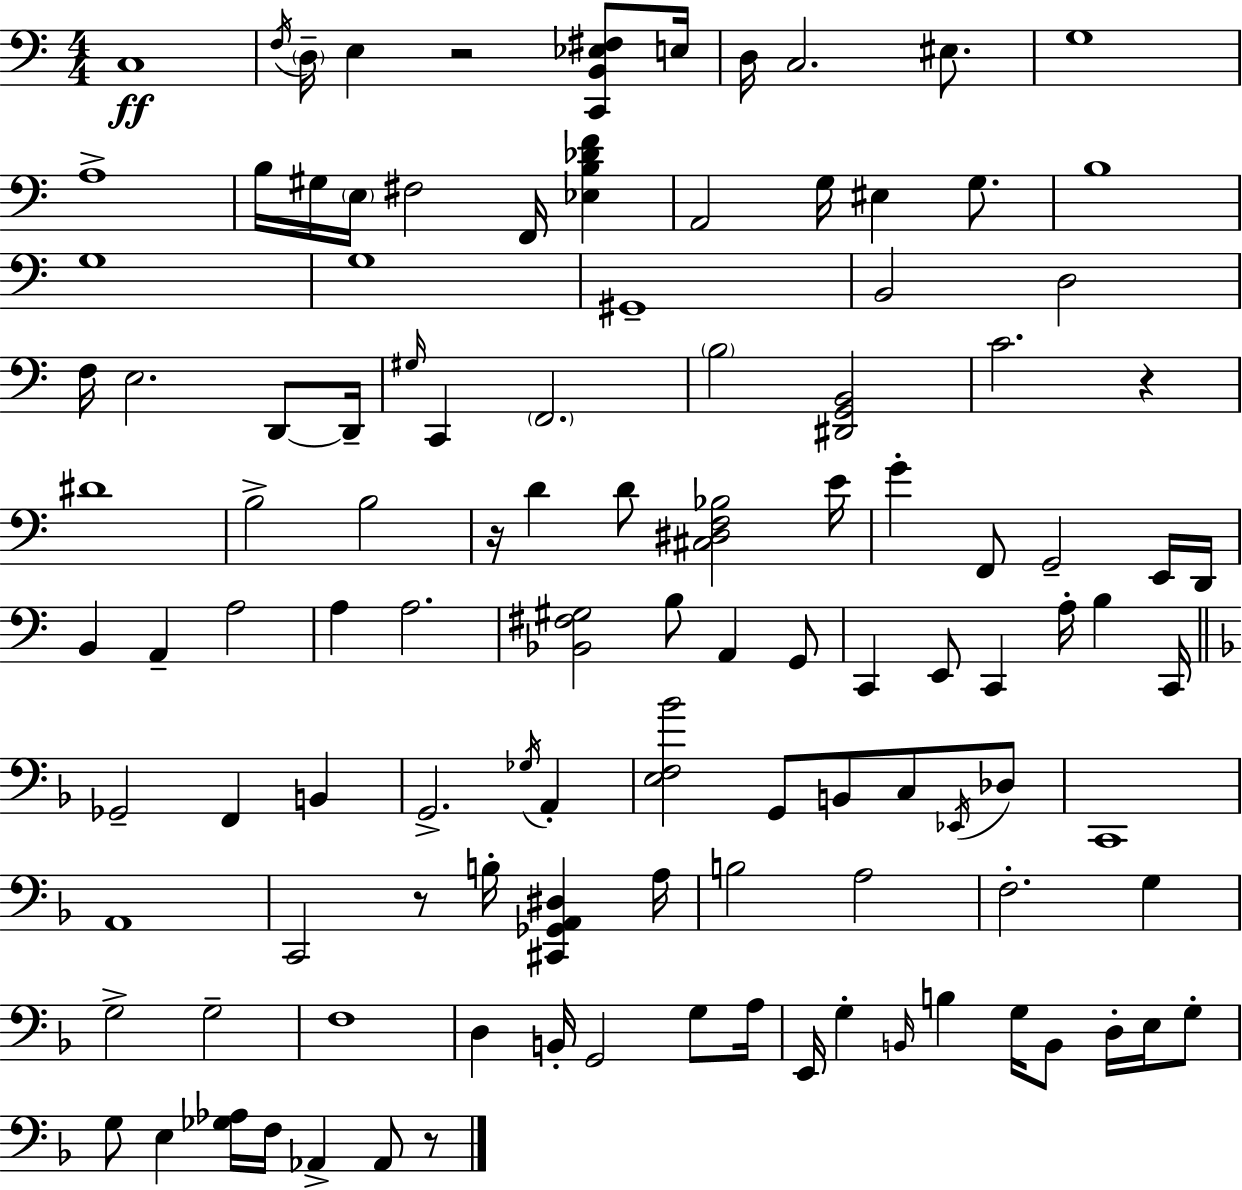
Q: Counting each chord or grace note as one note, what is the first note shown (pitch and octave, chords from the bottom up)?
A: C3